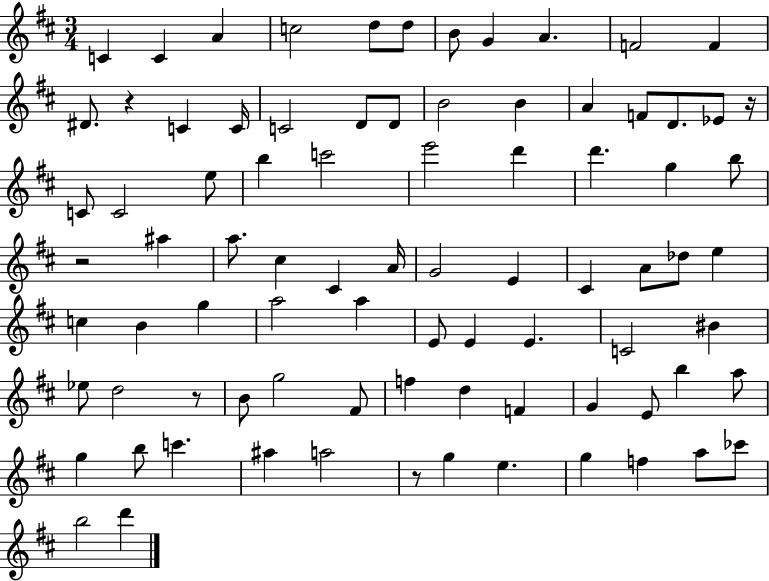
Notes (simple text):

C4/q C4/q A4/q C5/h D5/e D5/e B4/e G4/q A4/q. F4/h F4/q D#4/e. R/q C4/q C4/s C4/h D4/e D4/e B4/h B4/q A4/q F4/e D4/e. Eb4/e R/s C4/e C4/h E5/e B5/q C6/h E6/h D6/q D6/q. G5/q B5/e R/h A#5/q A5/e. C#5/q C#4/q A4/s G4/h E4/q C#4/q A4/e Db5/e E5/q C5/q B4/q G5/q A5/h A5/q E4/e E4/q E4/q. C4/h B#4/q Eb5/e D5/h R/e B4/e G5/h F#4/e F5/q D5/q F4/q G4/q E4/e B5/q A5/e G5/q B5/e C6/q. A#5/q A5/h R/e G5/q E5/q. G5/q F5/q A5/e Cb6/e B5/h D6/q